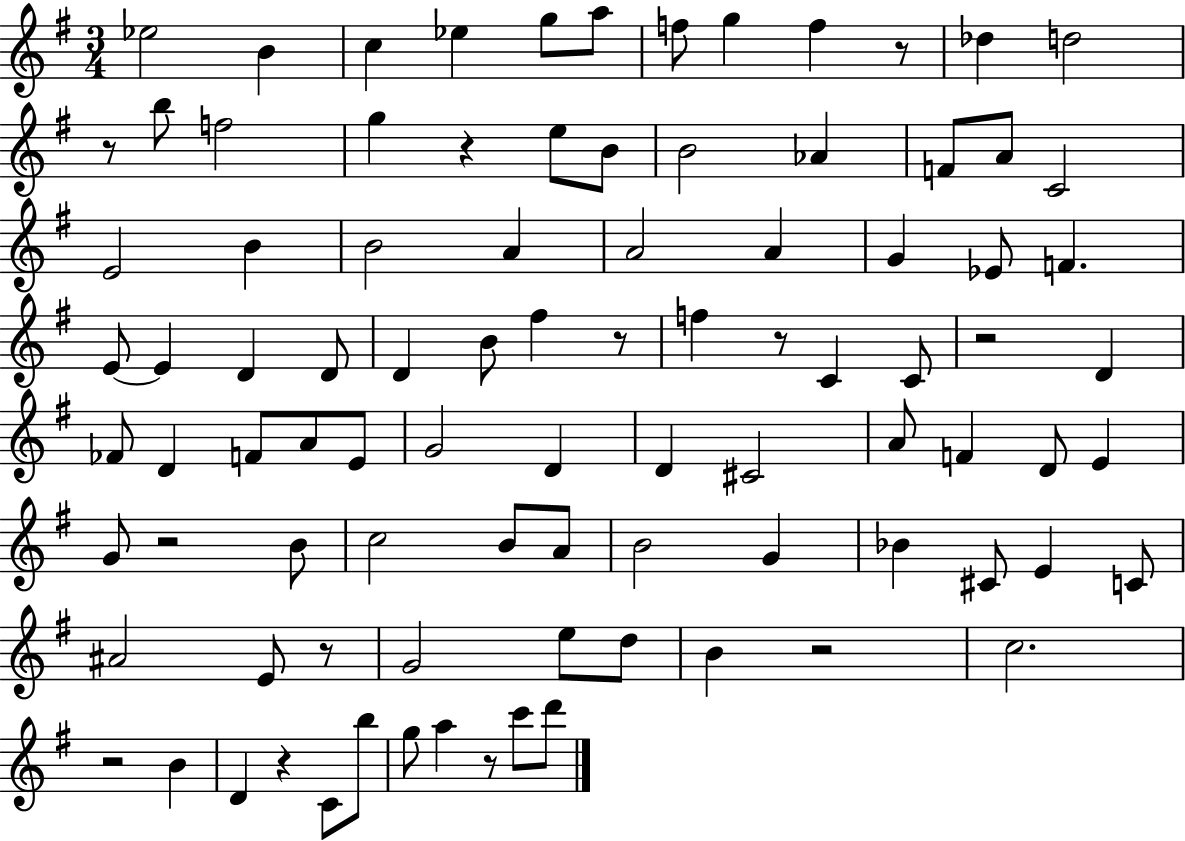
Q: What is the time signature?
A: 3/4